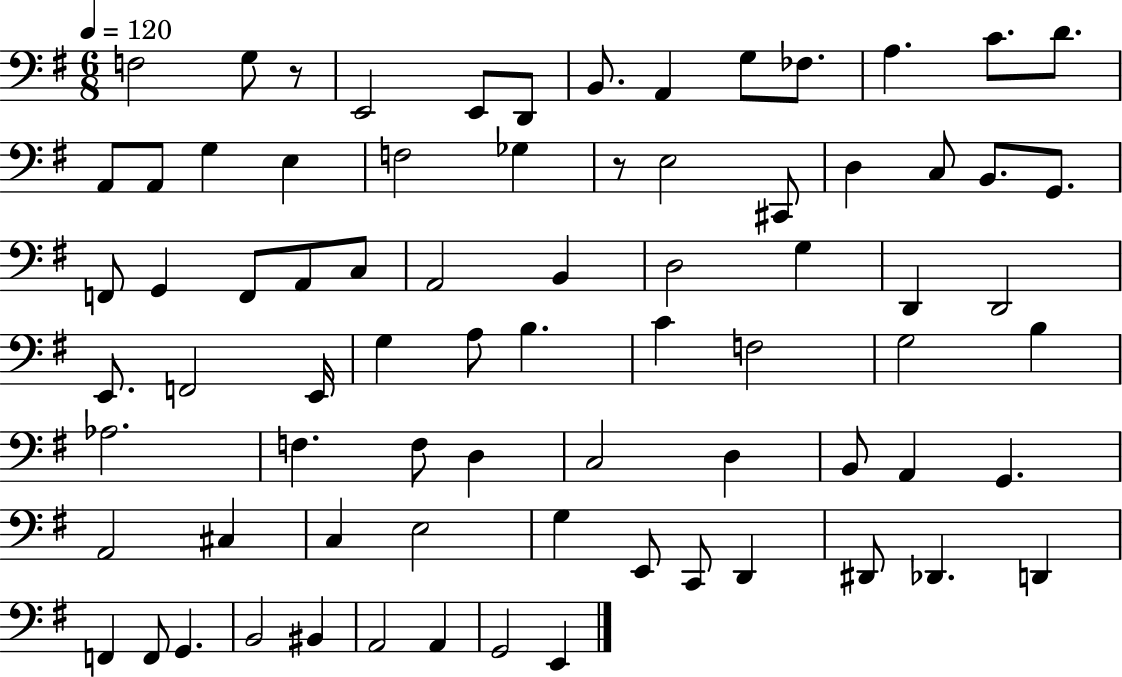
F3/h G3/e R/e E2/h E2/e D2/e B2/e. A2/q G3/e Fb3/e. A3/q. C4/e. D4/e. A2/e A2/e G3/q E3/q F3/h Gb3/q R/e E3/h C#2/e D3/q C3/e B2/e. G2/e. F2/e G2/q F2/e A2/e C3/e A2/h B2/q D3/h G3/q D2/q D2/h E2/e. F2/h E2/s G3/q A3/e B3/q. C4/q F3/h G3/h B3/q Ab3/h. F3/q. F3/e D3/q C3/h D3/q B2/e A2/q G2/q. A2/h C#3/q C3/q E3/h G3/q E2/e C2/e D2/q D#2/e Db2/q. D2/q F2/q F2/e G2/q. B2/h B#2/q A2/h A2/q G2/h E2/q